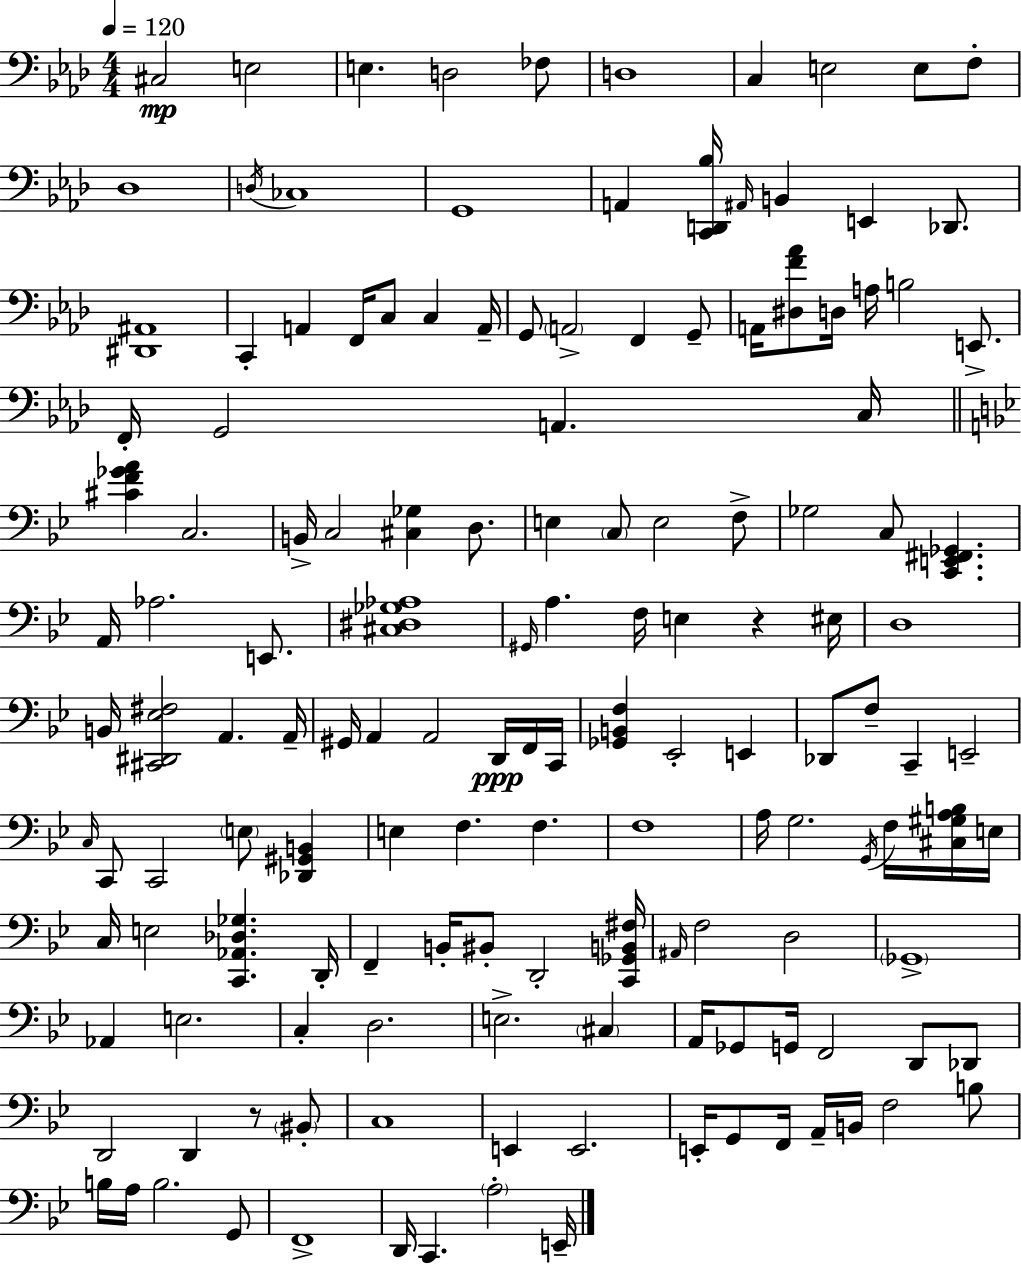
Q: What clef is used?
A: bass